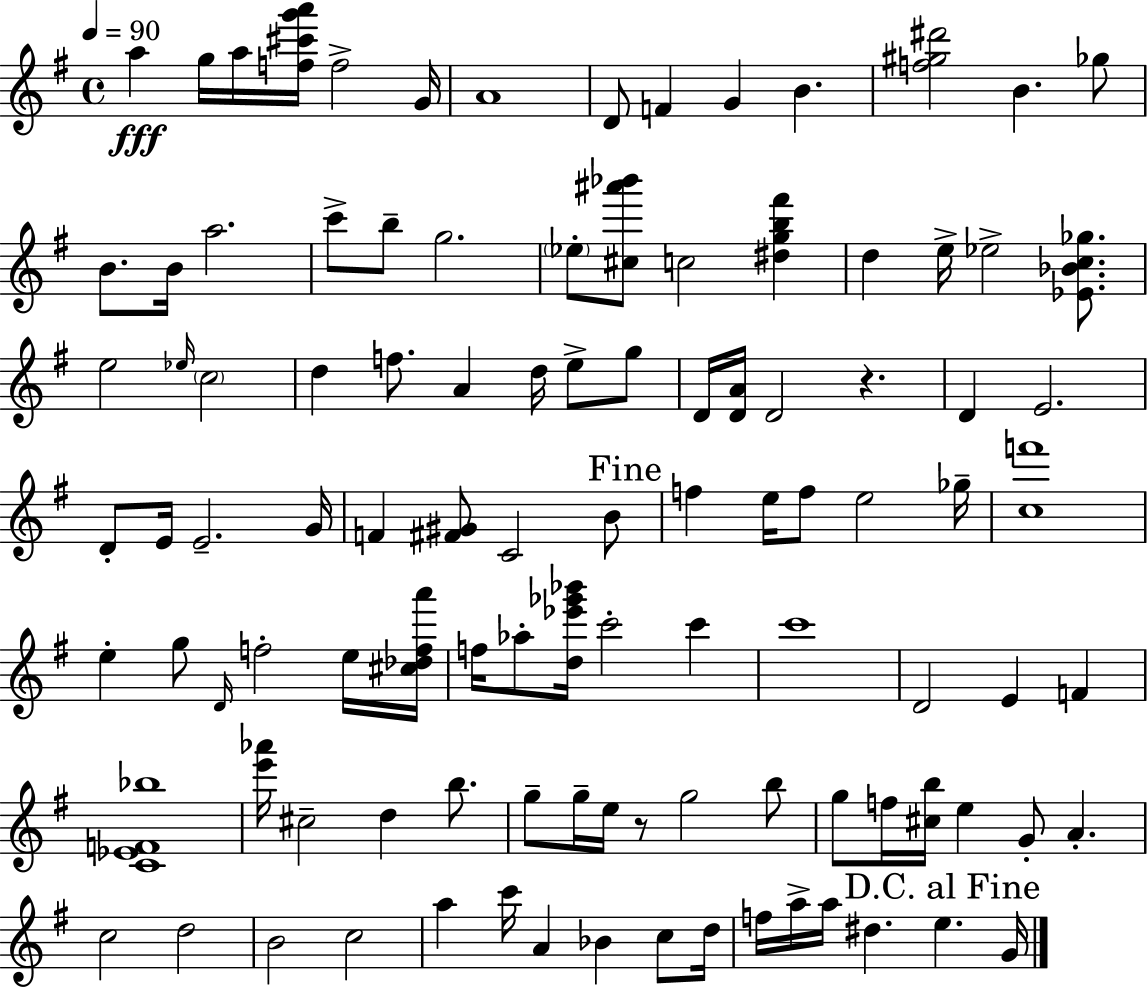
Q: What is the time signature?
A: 4/4